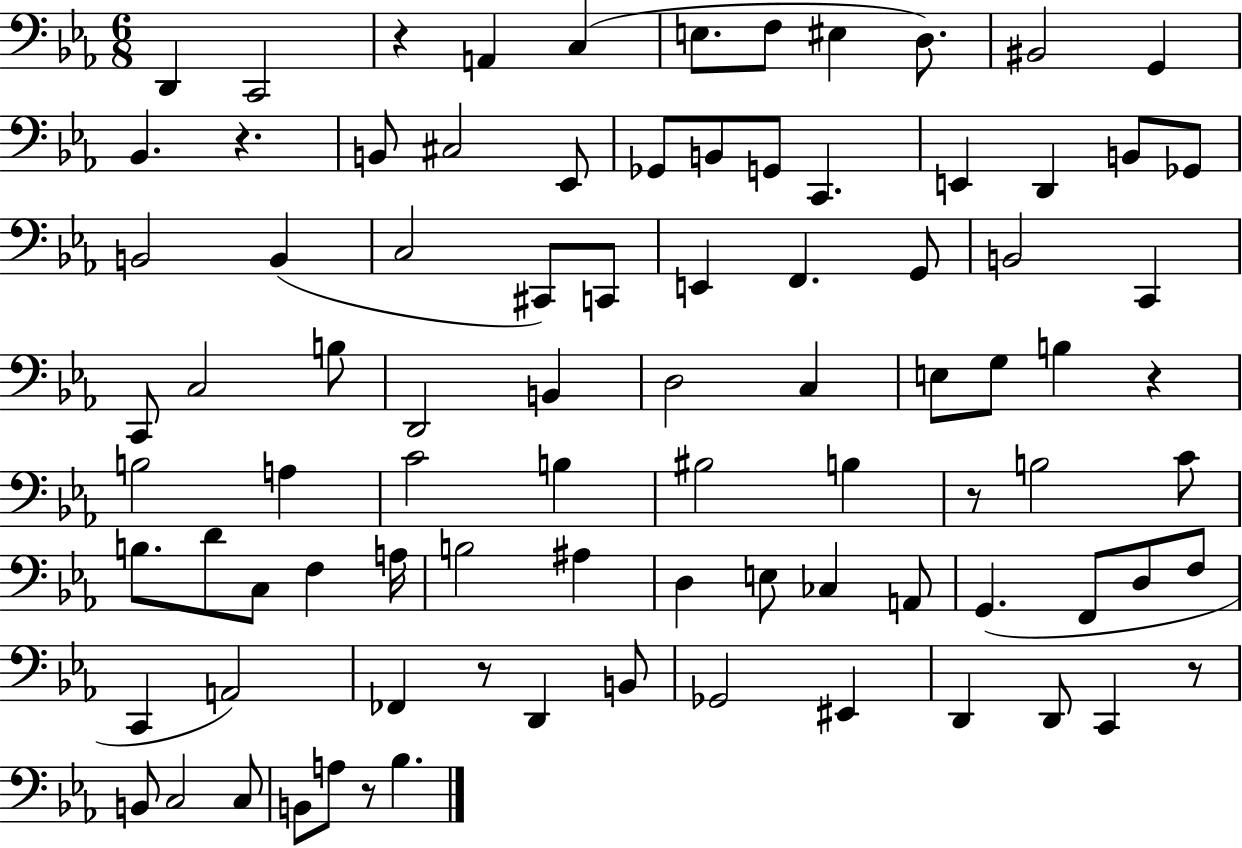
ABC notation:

X:1
T:
M:6/8
L:1/8
K:Eb clef=bass
D,,2 C,,4 | z2 =A,,2 (C,2 | =E,3/2 F, ^E,2 D,3/2) | ^B,,4 G,,2 |
B,,3 z3 | =B,, ^C,4 E,, | _G,, =B,, =G,, C,,3 | =E,,2 D,,2 =B,, _G,, |
=B,,4 (=B,,2 | C,4 ^C,,) =C,, | =E,,2 F,,3 G,, | =B,,4 C,,2 |
C,, C,4 =B, | D,,4 =B,,2 | D,4 C,2 | =E, G, =B,2 z2 |
=B,4 =A,2 | C4 =B,2 | ^B,4 =B,2 | z =B,4 C |
=B,3/2 D C, F,2 =A,/2 | =B,4 ^A,2 | D,2 =E, _C,2 =A,, | (G,,3 F,, D, F, |
C,,2 =A,,4) | _F,,2 z D,,2 =B,, | _G,,4 ^E,,2 | D,,2 D,, C,,2 z |
=B,, C,4 C, | =B,, =A, z _B,3 |]